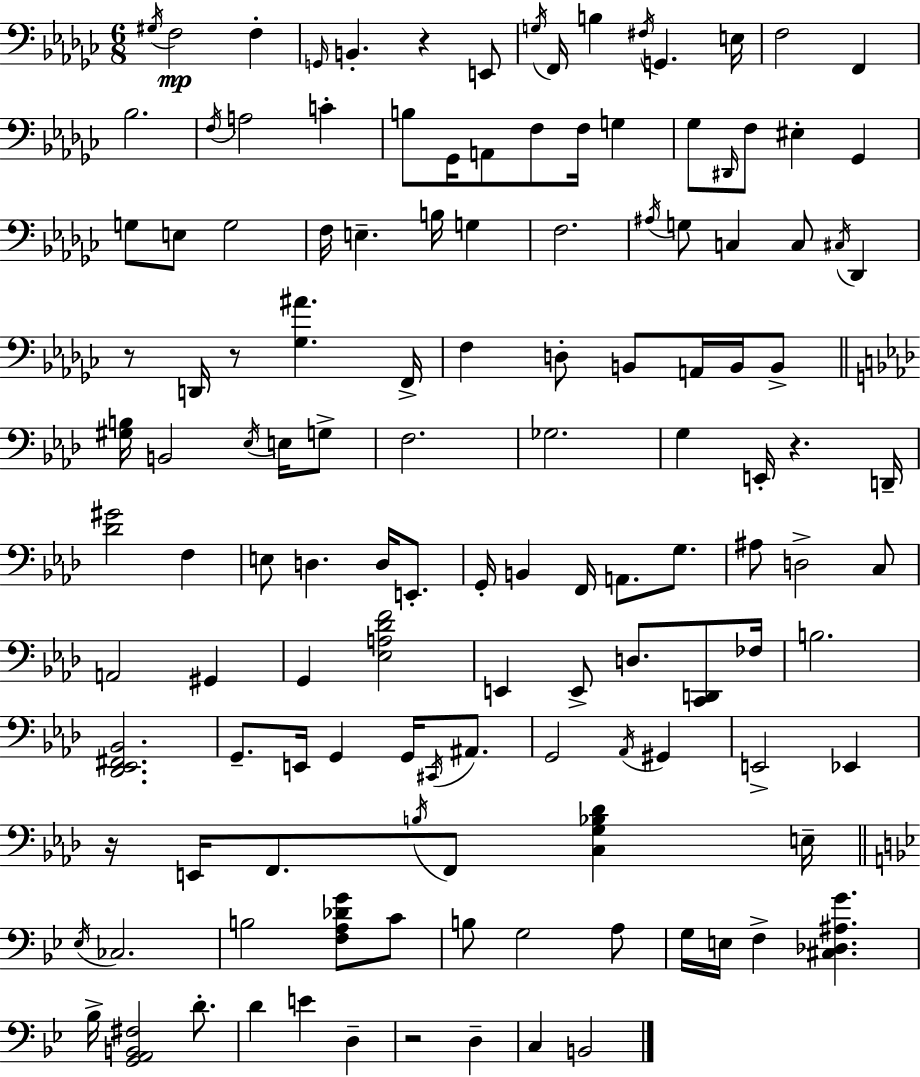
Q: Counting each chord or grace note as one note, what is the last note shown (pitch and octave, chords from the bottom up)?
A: B2